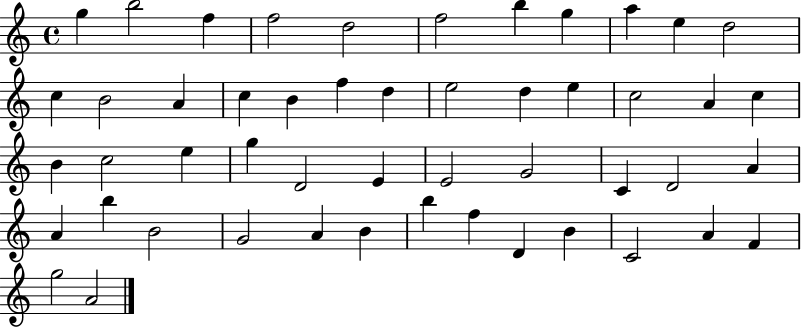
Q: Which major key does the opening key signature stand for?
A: C major